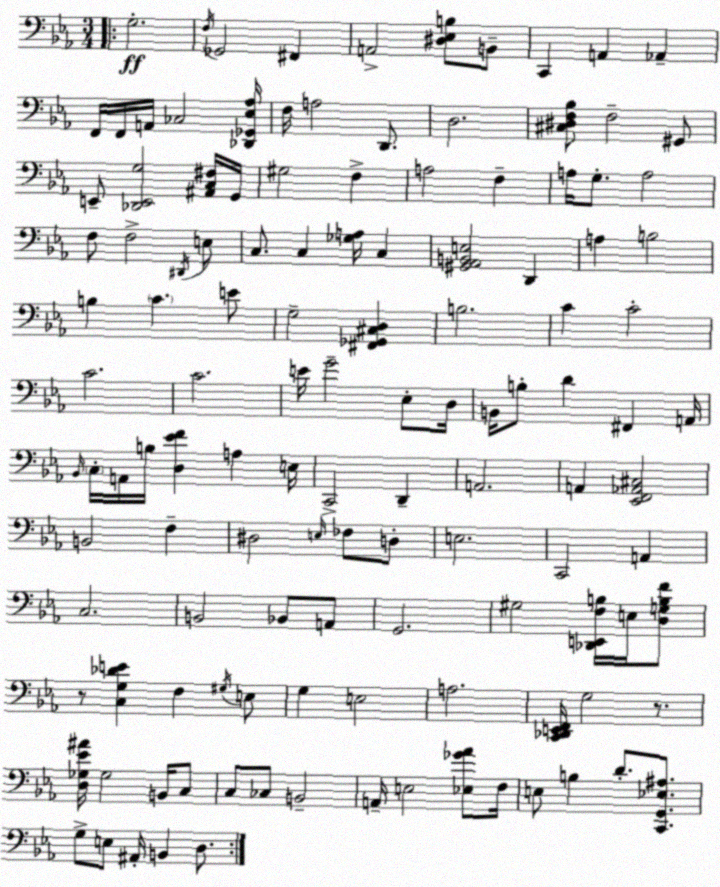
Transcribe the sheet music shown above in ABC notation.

X:1
T:
M:3/4
L:1/8
K:Cm clef=bass
|: !ff!.G,6 | {/F,/2} _G,,4 ^F,,2 | !accent!=A,,4 [^D,E,=B,] !tenuto!=B,, | C,,2 =A,,2 !tenuto!_A,,2 |
F,,/2 F,,/2 =A,,/2 _C,4 [_D,,_G,,E,_A,]/2 | F,/2 =A,4 D,,3/2 | D,6 | [^C,^D,F,B,] !tenuto!F,4 ^G,, |
!tenuto!=E,, [_D,,=E,,G,]4 [^A,,C,^F,]/2 G,,/2 | ^G,4 !accent!F,2 | =A,4 !tenuto!F,2 | =A,/2 .G,3/2 =A,4 |
F, !accent!F,4 {/^D,,/2} =E, | C,3/2 C,2 [_G,=A,]/2 C,2 | [^G,,A,,=B,,=E,]4 D,,2 | =A,2 =B,4 |
=B,2 C3 =E | !tenuto!G,4 [^F,,_G,,^C,D,]2 | =B,6 | C2 .C4 |
C6 | C6 | =E/2 !tenuto!G4 ._E, D,/2 | =B,,/2 .=B, D2 ^F,,2 =A,,/2 |
{B,,/2} .C,/2 =A,,/2 =B,/2 [D,EF]2 =A,2 =E,/2 | !accent!C,,4 !tenuto!D,,2 | =A,,6 | =A,,2 [E,,F,,_A,,^C,]4 |
=B,,4 !tenuto!F,2 | ^D,4 {=E,/2} _F, .=D, | =E,6 | C,,4 =A,,2 |
C,6 | =B,,4 _B,, =A,, | G,,6 | ^G,4 [_D,,=E,,F,=B,]/2 =E,/2 [=D,=G,=B,F] |
z [C,G,_D=E]2 F,2 {/^G,/2} =E, | G,2 =E,4 | =A,6 | [C,,_D,,=E,,F,,]/2 G,4 z3/2 |
[D,_G,E^A]/2 _G,4 =B,,/2 C, | C, _C, !tenuto!=B,,4 | !tenuto!=A,,/2 =E,4 [_E,_G_A] F,/2 | =E, =B,2 .D3/2 [C,,G,,_E,^A,]3/2 |
!accent!G, =E, .^A,,/2 =B,,2 D,3/2 :|